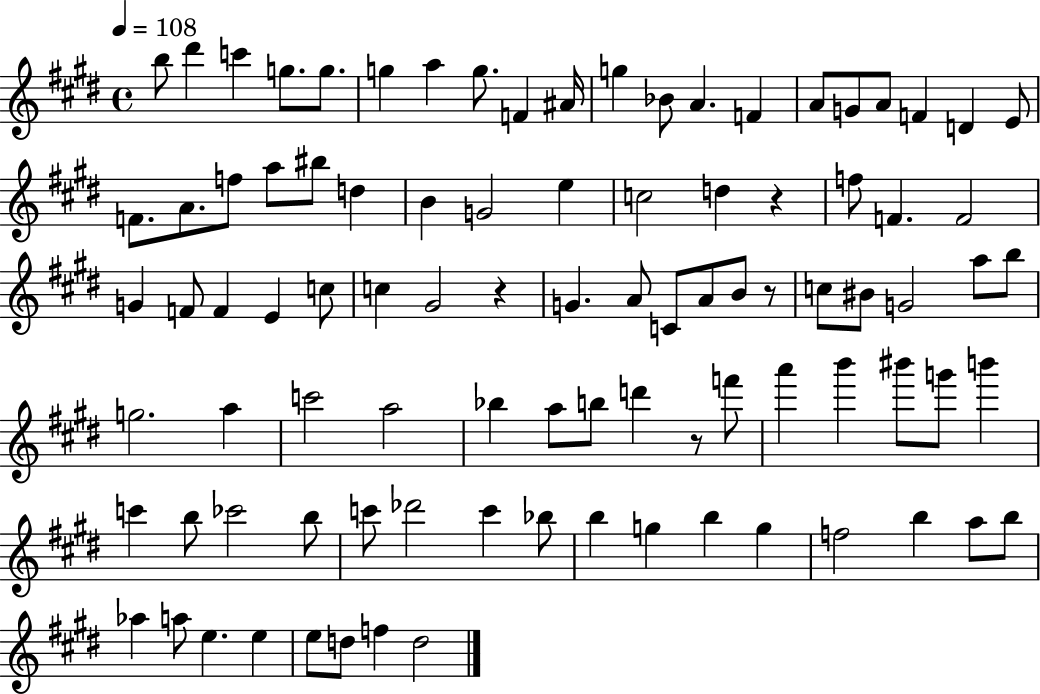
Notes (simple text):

B5/e D#6/q C6/q G5/e. G5/e. G5/q A5/q G5/e. F4/q A#4/s G5/q Bb4/e A4/q. F4/q A4/e G4/e A4/e F4/q D4/q E4/e F4/e. A4/e. F5/e A5/e B#5/e D5/q B4/q G4/h E5/q C5/h D5/q R/q F5/e F4/q. F4/h G4/q F4/e F4/q E4/q C5/e C5/q G#4/h R/q G4/q. A4/e C4/e A4/e B4/e R/e C5/e B#4/e G4/h A5/e B5/e G5/h. A5/q C6/h A5/h Bb5/q A5/e B5/e D6/q R/e F6/e A6/q B6/q B#6/e G6/e B6/q C6/q B5/e Cb6/h B5/e C6/e Db6/h C6/q Bb5/e B5/q G5/q B5/q G5/q F5/h B5/q A5/e B5/e Ab5/q A5/e E5/q. E5/q E5/e D5/e F5/q D5/h